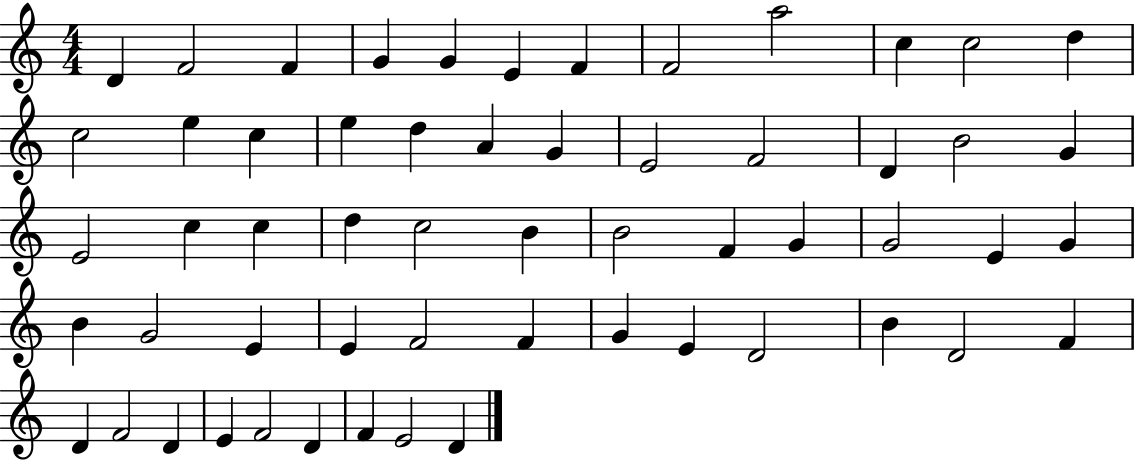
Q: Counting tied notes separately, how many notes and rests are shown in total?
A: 57